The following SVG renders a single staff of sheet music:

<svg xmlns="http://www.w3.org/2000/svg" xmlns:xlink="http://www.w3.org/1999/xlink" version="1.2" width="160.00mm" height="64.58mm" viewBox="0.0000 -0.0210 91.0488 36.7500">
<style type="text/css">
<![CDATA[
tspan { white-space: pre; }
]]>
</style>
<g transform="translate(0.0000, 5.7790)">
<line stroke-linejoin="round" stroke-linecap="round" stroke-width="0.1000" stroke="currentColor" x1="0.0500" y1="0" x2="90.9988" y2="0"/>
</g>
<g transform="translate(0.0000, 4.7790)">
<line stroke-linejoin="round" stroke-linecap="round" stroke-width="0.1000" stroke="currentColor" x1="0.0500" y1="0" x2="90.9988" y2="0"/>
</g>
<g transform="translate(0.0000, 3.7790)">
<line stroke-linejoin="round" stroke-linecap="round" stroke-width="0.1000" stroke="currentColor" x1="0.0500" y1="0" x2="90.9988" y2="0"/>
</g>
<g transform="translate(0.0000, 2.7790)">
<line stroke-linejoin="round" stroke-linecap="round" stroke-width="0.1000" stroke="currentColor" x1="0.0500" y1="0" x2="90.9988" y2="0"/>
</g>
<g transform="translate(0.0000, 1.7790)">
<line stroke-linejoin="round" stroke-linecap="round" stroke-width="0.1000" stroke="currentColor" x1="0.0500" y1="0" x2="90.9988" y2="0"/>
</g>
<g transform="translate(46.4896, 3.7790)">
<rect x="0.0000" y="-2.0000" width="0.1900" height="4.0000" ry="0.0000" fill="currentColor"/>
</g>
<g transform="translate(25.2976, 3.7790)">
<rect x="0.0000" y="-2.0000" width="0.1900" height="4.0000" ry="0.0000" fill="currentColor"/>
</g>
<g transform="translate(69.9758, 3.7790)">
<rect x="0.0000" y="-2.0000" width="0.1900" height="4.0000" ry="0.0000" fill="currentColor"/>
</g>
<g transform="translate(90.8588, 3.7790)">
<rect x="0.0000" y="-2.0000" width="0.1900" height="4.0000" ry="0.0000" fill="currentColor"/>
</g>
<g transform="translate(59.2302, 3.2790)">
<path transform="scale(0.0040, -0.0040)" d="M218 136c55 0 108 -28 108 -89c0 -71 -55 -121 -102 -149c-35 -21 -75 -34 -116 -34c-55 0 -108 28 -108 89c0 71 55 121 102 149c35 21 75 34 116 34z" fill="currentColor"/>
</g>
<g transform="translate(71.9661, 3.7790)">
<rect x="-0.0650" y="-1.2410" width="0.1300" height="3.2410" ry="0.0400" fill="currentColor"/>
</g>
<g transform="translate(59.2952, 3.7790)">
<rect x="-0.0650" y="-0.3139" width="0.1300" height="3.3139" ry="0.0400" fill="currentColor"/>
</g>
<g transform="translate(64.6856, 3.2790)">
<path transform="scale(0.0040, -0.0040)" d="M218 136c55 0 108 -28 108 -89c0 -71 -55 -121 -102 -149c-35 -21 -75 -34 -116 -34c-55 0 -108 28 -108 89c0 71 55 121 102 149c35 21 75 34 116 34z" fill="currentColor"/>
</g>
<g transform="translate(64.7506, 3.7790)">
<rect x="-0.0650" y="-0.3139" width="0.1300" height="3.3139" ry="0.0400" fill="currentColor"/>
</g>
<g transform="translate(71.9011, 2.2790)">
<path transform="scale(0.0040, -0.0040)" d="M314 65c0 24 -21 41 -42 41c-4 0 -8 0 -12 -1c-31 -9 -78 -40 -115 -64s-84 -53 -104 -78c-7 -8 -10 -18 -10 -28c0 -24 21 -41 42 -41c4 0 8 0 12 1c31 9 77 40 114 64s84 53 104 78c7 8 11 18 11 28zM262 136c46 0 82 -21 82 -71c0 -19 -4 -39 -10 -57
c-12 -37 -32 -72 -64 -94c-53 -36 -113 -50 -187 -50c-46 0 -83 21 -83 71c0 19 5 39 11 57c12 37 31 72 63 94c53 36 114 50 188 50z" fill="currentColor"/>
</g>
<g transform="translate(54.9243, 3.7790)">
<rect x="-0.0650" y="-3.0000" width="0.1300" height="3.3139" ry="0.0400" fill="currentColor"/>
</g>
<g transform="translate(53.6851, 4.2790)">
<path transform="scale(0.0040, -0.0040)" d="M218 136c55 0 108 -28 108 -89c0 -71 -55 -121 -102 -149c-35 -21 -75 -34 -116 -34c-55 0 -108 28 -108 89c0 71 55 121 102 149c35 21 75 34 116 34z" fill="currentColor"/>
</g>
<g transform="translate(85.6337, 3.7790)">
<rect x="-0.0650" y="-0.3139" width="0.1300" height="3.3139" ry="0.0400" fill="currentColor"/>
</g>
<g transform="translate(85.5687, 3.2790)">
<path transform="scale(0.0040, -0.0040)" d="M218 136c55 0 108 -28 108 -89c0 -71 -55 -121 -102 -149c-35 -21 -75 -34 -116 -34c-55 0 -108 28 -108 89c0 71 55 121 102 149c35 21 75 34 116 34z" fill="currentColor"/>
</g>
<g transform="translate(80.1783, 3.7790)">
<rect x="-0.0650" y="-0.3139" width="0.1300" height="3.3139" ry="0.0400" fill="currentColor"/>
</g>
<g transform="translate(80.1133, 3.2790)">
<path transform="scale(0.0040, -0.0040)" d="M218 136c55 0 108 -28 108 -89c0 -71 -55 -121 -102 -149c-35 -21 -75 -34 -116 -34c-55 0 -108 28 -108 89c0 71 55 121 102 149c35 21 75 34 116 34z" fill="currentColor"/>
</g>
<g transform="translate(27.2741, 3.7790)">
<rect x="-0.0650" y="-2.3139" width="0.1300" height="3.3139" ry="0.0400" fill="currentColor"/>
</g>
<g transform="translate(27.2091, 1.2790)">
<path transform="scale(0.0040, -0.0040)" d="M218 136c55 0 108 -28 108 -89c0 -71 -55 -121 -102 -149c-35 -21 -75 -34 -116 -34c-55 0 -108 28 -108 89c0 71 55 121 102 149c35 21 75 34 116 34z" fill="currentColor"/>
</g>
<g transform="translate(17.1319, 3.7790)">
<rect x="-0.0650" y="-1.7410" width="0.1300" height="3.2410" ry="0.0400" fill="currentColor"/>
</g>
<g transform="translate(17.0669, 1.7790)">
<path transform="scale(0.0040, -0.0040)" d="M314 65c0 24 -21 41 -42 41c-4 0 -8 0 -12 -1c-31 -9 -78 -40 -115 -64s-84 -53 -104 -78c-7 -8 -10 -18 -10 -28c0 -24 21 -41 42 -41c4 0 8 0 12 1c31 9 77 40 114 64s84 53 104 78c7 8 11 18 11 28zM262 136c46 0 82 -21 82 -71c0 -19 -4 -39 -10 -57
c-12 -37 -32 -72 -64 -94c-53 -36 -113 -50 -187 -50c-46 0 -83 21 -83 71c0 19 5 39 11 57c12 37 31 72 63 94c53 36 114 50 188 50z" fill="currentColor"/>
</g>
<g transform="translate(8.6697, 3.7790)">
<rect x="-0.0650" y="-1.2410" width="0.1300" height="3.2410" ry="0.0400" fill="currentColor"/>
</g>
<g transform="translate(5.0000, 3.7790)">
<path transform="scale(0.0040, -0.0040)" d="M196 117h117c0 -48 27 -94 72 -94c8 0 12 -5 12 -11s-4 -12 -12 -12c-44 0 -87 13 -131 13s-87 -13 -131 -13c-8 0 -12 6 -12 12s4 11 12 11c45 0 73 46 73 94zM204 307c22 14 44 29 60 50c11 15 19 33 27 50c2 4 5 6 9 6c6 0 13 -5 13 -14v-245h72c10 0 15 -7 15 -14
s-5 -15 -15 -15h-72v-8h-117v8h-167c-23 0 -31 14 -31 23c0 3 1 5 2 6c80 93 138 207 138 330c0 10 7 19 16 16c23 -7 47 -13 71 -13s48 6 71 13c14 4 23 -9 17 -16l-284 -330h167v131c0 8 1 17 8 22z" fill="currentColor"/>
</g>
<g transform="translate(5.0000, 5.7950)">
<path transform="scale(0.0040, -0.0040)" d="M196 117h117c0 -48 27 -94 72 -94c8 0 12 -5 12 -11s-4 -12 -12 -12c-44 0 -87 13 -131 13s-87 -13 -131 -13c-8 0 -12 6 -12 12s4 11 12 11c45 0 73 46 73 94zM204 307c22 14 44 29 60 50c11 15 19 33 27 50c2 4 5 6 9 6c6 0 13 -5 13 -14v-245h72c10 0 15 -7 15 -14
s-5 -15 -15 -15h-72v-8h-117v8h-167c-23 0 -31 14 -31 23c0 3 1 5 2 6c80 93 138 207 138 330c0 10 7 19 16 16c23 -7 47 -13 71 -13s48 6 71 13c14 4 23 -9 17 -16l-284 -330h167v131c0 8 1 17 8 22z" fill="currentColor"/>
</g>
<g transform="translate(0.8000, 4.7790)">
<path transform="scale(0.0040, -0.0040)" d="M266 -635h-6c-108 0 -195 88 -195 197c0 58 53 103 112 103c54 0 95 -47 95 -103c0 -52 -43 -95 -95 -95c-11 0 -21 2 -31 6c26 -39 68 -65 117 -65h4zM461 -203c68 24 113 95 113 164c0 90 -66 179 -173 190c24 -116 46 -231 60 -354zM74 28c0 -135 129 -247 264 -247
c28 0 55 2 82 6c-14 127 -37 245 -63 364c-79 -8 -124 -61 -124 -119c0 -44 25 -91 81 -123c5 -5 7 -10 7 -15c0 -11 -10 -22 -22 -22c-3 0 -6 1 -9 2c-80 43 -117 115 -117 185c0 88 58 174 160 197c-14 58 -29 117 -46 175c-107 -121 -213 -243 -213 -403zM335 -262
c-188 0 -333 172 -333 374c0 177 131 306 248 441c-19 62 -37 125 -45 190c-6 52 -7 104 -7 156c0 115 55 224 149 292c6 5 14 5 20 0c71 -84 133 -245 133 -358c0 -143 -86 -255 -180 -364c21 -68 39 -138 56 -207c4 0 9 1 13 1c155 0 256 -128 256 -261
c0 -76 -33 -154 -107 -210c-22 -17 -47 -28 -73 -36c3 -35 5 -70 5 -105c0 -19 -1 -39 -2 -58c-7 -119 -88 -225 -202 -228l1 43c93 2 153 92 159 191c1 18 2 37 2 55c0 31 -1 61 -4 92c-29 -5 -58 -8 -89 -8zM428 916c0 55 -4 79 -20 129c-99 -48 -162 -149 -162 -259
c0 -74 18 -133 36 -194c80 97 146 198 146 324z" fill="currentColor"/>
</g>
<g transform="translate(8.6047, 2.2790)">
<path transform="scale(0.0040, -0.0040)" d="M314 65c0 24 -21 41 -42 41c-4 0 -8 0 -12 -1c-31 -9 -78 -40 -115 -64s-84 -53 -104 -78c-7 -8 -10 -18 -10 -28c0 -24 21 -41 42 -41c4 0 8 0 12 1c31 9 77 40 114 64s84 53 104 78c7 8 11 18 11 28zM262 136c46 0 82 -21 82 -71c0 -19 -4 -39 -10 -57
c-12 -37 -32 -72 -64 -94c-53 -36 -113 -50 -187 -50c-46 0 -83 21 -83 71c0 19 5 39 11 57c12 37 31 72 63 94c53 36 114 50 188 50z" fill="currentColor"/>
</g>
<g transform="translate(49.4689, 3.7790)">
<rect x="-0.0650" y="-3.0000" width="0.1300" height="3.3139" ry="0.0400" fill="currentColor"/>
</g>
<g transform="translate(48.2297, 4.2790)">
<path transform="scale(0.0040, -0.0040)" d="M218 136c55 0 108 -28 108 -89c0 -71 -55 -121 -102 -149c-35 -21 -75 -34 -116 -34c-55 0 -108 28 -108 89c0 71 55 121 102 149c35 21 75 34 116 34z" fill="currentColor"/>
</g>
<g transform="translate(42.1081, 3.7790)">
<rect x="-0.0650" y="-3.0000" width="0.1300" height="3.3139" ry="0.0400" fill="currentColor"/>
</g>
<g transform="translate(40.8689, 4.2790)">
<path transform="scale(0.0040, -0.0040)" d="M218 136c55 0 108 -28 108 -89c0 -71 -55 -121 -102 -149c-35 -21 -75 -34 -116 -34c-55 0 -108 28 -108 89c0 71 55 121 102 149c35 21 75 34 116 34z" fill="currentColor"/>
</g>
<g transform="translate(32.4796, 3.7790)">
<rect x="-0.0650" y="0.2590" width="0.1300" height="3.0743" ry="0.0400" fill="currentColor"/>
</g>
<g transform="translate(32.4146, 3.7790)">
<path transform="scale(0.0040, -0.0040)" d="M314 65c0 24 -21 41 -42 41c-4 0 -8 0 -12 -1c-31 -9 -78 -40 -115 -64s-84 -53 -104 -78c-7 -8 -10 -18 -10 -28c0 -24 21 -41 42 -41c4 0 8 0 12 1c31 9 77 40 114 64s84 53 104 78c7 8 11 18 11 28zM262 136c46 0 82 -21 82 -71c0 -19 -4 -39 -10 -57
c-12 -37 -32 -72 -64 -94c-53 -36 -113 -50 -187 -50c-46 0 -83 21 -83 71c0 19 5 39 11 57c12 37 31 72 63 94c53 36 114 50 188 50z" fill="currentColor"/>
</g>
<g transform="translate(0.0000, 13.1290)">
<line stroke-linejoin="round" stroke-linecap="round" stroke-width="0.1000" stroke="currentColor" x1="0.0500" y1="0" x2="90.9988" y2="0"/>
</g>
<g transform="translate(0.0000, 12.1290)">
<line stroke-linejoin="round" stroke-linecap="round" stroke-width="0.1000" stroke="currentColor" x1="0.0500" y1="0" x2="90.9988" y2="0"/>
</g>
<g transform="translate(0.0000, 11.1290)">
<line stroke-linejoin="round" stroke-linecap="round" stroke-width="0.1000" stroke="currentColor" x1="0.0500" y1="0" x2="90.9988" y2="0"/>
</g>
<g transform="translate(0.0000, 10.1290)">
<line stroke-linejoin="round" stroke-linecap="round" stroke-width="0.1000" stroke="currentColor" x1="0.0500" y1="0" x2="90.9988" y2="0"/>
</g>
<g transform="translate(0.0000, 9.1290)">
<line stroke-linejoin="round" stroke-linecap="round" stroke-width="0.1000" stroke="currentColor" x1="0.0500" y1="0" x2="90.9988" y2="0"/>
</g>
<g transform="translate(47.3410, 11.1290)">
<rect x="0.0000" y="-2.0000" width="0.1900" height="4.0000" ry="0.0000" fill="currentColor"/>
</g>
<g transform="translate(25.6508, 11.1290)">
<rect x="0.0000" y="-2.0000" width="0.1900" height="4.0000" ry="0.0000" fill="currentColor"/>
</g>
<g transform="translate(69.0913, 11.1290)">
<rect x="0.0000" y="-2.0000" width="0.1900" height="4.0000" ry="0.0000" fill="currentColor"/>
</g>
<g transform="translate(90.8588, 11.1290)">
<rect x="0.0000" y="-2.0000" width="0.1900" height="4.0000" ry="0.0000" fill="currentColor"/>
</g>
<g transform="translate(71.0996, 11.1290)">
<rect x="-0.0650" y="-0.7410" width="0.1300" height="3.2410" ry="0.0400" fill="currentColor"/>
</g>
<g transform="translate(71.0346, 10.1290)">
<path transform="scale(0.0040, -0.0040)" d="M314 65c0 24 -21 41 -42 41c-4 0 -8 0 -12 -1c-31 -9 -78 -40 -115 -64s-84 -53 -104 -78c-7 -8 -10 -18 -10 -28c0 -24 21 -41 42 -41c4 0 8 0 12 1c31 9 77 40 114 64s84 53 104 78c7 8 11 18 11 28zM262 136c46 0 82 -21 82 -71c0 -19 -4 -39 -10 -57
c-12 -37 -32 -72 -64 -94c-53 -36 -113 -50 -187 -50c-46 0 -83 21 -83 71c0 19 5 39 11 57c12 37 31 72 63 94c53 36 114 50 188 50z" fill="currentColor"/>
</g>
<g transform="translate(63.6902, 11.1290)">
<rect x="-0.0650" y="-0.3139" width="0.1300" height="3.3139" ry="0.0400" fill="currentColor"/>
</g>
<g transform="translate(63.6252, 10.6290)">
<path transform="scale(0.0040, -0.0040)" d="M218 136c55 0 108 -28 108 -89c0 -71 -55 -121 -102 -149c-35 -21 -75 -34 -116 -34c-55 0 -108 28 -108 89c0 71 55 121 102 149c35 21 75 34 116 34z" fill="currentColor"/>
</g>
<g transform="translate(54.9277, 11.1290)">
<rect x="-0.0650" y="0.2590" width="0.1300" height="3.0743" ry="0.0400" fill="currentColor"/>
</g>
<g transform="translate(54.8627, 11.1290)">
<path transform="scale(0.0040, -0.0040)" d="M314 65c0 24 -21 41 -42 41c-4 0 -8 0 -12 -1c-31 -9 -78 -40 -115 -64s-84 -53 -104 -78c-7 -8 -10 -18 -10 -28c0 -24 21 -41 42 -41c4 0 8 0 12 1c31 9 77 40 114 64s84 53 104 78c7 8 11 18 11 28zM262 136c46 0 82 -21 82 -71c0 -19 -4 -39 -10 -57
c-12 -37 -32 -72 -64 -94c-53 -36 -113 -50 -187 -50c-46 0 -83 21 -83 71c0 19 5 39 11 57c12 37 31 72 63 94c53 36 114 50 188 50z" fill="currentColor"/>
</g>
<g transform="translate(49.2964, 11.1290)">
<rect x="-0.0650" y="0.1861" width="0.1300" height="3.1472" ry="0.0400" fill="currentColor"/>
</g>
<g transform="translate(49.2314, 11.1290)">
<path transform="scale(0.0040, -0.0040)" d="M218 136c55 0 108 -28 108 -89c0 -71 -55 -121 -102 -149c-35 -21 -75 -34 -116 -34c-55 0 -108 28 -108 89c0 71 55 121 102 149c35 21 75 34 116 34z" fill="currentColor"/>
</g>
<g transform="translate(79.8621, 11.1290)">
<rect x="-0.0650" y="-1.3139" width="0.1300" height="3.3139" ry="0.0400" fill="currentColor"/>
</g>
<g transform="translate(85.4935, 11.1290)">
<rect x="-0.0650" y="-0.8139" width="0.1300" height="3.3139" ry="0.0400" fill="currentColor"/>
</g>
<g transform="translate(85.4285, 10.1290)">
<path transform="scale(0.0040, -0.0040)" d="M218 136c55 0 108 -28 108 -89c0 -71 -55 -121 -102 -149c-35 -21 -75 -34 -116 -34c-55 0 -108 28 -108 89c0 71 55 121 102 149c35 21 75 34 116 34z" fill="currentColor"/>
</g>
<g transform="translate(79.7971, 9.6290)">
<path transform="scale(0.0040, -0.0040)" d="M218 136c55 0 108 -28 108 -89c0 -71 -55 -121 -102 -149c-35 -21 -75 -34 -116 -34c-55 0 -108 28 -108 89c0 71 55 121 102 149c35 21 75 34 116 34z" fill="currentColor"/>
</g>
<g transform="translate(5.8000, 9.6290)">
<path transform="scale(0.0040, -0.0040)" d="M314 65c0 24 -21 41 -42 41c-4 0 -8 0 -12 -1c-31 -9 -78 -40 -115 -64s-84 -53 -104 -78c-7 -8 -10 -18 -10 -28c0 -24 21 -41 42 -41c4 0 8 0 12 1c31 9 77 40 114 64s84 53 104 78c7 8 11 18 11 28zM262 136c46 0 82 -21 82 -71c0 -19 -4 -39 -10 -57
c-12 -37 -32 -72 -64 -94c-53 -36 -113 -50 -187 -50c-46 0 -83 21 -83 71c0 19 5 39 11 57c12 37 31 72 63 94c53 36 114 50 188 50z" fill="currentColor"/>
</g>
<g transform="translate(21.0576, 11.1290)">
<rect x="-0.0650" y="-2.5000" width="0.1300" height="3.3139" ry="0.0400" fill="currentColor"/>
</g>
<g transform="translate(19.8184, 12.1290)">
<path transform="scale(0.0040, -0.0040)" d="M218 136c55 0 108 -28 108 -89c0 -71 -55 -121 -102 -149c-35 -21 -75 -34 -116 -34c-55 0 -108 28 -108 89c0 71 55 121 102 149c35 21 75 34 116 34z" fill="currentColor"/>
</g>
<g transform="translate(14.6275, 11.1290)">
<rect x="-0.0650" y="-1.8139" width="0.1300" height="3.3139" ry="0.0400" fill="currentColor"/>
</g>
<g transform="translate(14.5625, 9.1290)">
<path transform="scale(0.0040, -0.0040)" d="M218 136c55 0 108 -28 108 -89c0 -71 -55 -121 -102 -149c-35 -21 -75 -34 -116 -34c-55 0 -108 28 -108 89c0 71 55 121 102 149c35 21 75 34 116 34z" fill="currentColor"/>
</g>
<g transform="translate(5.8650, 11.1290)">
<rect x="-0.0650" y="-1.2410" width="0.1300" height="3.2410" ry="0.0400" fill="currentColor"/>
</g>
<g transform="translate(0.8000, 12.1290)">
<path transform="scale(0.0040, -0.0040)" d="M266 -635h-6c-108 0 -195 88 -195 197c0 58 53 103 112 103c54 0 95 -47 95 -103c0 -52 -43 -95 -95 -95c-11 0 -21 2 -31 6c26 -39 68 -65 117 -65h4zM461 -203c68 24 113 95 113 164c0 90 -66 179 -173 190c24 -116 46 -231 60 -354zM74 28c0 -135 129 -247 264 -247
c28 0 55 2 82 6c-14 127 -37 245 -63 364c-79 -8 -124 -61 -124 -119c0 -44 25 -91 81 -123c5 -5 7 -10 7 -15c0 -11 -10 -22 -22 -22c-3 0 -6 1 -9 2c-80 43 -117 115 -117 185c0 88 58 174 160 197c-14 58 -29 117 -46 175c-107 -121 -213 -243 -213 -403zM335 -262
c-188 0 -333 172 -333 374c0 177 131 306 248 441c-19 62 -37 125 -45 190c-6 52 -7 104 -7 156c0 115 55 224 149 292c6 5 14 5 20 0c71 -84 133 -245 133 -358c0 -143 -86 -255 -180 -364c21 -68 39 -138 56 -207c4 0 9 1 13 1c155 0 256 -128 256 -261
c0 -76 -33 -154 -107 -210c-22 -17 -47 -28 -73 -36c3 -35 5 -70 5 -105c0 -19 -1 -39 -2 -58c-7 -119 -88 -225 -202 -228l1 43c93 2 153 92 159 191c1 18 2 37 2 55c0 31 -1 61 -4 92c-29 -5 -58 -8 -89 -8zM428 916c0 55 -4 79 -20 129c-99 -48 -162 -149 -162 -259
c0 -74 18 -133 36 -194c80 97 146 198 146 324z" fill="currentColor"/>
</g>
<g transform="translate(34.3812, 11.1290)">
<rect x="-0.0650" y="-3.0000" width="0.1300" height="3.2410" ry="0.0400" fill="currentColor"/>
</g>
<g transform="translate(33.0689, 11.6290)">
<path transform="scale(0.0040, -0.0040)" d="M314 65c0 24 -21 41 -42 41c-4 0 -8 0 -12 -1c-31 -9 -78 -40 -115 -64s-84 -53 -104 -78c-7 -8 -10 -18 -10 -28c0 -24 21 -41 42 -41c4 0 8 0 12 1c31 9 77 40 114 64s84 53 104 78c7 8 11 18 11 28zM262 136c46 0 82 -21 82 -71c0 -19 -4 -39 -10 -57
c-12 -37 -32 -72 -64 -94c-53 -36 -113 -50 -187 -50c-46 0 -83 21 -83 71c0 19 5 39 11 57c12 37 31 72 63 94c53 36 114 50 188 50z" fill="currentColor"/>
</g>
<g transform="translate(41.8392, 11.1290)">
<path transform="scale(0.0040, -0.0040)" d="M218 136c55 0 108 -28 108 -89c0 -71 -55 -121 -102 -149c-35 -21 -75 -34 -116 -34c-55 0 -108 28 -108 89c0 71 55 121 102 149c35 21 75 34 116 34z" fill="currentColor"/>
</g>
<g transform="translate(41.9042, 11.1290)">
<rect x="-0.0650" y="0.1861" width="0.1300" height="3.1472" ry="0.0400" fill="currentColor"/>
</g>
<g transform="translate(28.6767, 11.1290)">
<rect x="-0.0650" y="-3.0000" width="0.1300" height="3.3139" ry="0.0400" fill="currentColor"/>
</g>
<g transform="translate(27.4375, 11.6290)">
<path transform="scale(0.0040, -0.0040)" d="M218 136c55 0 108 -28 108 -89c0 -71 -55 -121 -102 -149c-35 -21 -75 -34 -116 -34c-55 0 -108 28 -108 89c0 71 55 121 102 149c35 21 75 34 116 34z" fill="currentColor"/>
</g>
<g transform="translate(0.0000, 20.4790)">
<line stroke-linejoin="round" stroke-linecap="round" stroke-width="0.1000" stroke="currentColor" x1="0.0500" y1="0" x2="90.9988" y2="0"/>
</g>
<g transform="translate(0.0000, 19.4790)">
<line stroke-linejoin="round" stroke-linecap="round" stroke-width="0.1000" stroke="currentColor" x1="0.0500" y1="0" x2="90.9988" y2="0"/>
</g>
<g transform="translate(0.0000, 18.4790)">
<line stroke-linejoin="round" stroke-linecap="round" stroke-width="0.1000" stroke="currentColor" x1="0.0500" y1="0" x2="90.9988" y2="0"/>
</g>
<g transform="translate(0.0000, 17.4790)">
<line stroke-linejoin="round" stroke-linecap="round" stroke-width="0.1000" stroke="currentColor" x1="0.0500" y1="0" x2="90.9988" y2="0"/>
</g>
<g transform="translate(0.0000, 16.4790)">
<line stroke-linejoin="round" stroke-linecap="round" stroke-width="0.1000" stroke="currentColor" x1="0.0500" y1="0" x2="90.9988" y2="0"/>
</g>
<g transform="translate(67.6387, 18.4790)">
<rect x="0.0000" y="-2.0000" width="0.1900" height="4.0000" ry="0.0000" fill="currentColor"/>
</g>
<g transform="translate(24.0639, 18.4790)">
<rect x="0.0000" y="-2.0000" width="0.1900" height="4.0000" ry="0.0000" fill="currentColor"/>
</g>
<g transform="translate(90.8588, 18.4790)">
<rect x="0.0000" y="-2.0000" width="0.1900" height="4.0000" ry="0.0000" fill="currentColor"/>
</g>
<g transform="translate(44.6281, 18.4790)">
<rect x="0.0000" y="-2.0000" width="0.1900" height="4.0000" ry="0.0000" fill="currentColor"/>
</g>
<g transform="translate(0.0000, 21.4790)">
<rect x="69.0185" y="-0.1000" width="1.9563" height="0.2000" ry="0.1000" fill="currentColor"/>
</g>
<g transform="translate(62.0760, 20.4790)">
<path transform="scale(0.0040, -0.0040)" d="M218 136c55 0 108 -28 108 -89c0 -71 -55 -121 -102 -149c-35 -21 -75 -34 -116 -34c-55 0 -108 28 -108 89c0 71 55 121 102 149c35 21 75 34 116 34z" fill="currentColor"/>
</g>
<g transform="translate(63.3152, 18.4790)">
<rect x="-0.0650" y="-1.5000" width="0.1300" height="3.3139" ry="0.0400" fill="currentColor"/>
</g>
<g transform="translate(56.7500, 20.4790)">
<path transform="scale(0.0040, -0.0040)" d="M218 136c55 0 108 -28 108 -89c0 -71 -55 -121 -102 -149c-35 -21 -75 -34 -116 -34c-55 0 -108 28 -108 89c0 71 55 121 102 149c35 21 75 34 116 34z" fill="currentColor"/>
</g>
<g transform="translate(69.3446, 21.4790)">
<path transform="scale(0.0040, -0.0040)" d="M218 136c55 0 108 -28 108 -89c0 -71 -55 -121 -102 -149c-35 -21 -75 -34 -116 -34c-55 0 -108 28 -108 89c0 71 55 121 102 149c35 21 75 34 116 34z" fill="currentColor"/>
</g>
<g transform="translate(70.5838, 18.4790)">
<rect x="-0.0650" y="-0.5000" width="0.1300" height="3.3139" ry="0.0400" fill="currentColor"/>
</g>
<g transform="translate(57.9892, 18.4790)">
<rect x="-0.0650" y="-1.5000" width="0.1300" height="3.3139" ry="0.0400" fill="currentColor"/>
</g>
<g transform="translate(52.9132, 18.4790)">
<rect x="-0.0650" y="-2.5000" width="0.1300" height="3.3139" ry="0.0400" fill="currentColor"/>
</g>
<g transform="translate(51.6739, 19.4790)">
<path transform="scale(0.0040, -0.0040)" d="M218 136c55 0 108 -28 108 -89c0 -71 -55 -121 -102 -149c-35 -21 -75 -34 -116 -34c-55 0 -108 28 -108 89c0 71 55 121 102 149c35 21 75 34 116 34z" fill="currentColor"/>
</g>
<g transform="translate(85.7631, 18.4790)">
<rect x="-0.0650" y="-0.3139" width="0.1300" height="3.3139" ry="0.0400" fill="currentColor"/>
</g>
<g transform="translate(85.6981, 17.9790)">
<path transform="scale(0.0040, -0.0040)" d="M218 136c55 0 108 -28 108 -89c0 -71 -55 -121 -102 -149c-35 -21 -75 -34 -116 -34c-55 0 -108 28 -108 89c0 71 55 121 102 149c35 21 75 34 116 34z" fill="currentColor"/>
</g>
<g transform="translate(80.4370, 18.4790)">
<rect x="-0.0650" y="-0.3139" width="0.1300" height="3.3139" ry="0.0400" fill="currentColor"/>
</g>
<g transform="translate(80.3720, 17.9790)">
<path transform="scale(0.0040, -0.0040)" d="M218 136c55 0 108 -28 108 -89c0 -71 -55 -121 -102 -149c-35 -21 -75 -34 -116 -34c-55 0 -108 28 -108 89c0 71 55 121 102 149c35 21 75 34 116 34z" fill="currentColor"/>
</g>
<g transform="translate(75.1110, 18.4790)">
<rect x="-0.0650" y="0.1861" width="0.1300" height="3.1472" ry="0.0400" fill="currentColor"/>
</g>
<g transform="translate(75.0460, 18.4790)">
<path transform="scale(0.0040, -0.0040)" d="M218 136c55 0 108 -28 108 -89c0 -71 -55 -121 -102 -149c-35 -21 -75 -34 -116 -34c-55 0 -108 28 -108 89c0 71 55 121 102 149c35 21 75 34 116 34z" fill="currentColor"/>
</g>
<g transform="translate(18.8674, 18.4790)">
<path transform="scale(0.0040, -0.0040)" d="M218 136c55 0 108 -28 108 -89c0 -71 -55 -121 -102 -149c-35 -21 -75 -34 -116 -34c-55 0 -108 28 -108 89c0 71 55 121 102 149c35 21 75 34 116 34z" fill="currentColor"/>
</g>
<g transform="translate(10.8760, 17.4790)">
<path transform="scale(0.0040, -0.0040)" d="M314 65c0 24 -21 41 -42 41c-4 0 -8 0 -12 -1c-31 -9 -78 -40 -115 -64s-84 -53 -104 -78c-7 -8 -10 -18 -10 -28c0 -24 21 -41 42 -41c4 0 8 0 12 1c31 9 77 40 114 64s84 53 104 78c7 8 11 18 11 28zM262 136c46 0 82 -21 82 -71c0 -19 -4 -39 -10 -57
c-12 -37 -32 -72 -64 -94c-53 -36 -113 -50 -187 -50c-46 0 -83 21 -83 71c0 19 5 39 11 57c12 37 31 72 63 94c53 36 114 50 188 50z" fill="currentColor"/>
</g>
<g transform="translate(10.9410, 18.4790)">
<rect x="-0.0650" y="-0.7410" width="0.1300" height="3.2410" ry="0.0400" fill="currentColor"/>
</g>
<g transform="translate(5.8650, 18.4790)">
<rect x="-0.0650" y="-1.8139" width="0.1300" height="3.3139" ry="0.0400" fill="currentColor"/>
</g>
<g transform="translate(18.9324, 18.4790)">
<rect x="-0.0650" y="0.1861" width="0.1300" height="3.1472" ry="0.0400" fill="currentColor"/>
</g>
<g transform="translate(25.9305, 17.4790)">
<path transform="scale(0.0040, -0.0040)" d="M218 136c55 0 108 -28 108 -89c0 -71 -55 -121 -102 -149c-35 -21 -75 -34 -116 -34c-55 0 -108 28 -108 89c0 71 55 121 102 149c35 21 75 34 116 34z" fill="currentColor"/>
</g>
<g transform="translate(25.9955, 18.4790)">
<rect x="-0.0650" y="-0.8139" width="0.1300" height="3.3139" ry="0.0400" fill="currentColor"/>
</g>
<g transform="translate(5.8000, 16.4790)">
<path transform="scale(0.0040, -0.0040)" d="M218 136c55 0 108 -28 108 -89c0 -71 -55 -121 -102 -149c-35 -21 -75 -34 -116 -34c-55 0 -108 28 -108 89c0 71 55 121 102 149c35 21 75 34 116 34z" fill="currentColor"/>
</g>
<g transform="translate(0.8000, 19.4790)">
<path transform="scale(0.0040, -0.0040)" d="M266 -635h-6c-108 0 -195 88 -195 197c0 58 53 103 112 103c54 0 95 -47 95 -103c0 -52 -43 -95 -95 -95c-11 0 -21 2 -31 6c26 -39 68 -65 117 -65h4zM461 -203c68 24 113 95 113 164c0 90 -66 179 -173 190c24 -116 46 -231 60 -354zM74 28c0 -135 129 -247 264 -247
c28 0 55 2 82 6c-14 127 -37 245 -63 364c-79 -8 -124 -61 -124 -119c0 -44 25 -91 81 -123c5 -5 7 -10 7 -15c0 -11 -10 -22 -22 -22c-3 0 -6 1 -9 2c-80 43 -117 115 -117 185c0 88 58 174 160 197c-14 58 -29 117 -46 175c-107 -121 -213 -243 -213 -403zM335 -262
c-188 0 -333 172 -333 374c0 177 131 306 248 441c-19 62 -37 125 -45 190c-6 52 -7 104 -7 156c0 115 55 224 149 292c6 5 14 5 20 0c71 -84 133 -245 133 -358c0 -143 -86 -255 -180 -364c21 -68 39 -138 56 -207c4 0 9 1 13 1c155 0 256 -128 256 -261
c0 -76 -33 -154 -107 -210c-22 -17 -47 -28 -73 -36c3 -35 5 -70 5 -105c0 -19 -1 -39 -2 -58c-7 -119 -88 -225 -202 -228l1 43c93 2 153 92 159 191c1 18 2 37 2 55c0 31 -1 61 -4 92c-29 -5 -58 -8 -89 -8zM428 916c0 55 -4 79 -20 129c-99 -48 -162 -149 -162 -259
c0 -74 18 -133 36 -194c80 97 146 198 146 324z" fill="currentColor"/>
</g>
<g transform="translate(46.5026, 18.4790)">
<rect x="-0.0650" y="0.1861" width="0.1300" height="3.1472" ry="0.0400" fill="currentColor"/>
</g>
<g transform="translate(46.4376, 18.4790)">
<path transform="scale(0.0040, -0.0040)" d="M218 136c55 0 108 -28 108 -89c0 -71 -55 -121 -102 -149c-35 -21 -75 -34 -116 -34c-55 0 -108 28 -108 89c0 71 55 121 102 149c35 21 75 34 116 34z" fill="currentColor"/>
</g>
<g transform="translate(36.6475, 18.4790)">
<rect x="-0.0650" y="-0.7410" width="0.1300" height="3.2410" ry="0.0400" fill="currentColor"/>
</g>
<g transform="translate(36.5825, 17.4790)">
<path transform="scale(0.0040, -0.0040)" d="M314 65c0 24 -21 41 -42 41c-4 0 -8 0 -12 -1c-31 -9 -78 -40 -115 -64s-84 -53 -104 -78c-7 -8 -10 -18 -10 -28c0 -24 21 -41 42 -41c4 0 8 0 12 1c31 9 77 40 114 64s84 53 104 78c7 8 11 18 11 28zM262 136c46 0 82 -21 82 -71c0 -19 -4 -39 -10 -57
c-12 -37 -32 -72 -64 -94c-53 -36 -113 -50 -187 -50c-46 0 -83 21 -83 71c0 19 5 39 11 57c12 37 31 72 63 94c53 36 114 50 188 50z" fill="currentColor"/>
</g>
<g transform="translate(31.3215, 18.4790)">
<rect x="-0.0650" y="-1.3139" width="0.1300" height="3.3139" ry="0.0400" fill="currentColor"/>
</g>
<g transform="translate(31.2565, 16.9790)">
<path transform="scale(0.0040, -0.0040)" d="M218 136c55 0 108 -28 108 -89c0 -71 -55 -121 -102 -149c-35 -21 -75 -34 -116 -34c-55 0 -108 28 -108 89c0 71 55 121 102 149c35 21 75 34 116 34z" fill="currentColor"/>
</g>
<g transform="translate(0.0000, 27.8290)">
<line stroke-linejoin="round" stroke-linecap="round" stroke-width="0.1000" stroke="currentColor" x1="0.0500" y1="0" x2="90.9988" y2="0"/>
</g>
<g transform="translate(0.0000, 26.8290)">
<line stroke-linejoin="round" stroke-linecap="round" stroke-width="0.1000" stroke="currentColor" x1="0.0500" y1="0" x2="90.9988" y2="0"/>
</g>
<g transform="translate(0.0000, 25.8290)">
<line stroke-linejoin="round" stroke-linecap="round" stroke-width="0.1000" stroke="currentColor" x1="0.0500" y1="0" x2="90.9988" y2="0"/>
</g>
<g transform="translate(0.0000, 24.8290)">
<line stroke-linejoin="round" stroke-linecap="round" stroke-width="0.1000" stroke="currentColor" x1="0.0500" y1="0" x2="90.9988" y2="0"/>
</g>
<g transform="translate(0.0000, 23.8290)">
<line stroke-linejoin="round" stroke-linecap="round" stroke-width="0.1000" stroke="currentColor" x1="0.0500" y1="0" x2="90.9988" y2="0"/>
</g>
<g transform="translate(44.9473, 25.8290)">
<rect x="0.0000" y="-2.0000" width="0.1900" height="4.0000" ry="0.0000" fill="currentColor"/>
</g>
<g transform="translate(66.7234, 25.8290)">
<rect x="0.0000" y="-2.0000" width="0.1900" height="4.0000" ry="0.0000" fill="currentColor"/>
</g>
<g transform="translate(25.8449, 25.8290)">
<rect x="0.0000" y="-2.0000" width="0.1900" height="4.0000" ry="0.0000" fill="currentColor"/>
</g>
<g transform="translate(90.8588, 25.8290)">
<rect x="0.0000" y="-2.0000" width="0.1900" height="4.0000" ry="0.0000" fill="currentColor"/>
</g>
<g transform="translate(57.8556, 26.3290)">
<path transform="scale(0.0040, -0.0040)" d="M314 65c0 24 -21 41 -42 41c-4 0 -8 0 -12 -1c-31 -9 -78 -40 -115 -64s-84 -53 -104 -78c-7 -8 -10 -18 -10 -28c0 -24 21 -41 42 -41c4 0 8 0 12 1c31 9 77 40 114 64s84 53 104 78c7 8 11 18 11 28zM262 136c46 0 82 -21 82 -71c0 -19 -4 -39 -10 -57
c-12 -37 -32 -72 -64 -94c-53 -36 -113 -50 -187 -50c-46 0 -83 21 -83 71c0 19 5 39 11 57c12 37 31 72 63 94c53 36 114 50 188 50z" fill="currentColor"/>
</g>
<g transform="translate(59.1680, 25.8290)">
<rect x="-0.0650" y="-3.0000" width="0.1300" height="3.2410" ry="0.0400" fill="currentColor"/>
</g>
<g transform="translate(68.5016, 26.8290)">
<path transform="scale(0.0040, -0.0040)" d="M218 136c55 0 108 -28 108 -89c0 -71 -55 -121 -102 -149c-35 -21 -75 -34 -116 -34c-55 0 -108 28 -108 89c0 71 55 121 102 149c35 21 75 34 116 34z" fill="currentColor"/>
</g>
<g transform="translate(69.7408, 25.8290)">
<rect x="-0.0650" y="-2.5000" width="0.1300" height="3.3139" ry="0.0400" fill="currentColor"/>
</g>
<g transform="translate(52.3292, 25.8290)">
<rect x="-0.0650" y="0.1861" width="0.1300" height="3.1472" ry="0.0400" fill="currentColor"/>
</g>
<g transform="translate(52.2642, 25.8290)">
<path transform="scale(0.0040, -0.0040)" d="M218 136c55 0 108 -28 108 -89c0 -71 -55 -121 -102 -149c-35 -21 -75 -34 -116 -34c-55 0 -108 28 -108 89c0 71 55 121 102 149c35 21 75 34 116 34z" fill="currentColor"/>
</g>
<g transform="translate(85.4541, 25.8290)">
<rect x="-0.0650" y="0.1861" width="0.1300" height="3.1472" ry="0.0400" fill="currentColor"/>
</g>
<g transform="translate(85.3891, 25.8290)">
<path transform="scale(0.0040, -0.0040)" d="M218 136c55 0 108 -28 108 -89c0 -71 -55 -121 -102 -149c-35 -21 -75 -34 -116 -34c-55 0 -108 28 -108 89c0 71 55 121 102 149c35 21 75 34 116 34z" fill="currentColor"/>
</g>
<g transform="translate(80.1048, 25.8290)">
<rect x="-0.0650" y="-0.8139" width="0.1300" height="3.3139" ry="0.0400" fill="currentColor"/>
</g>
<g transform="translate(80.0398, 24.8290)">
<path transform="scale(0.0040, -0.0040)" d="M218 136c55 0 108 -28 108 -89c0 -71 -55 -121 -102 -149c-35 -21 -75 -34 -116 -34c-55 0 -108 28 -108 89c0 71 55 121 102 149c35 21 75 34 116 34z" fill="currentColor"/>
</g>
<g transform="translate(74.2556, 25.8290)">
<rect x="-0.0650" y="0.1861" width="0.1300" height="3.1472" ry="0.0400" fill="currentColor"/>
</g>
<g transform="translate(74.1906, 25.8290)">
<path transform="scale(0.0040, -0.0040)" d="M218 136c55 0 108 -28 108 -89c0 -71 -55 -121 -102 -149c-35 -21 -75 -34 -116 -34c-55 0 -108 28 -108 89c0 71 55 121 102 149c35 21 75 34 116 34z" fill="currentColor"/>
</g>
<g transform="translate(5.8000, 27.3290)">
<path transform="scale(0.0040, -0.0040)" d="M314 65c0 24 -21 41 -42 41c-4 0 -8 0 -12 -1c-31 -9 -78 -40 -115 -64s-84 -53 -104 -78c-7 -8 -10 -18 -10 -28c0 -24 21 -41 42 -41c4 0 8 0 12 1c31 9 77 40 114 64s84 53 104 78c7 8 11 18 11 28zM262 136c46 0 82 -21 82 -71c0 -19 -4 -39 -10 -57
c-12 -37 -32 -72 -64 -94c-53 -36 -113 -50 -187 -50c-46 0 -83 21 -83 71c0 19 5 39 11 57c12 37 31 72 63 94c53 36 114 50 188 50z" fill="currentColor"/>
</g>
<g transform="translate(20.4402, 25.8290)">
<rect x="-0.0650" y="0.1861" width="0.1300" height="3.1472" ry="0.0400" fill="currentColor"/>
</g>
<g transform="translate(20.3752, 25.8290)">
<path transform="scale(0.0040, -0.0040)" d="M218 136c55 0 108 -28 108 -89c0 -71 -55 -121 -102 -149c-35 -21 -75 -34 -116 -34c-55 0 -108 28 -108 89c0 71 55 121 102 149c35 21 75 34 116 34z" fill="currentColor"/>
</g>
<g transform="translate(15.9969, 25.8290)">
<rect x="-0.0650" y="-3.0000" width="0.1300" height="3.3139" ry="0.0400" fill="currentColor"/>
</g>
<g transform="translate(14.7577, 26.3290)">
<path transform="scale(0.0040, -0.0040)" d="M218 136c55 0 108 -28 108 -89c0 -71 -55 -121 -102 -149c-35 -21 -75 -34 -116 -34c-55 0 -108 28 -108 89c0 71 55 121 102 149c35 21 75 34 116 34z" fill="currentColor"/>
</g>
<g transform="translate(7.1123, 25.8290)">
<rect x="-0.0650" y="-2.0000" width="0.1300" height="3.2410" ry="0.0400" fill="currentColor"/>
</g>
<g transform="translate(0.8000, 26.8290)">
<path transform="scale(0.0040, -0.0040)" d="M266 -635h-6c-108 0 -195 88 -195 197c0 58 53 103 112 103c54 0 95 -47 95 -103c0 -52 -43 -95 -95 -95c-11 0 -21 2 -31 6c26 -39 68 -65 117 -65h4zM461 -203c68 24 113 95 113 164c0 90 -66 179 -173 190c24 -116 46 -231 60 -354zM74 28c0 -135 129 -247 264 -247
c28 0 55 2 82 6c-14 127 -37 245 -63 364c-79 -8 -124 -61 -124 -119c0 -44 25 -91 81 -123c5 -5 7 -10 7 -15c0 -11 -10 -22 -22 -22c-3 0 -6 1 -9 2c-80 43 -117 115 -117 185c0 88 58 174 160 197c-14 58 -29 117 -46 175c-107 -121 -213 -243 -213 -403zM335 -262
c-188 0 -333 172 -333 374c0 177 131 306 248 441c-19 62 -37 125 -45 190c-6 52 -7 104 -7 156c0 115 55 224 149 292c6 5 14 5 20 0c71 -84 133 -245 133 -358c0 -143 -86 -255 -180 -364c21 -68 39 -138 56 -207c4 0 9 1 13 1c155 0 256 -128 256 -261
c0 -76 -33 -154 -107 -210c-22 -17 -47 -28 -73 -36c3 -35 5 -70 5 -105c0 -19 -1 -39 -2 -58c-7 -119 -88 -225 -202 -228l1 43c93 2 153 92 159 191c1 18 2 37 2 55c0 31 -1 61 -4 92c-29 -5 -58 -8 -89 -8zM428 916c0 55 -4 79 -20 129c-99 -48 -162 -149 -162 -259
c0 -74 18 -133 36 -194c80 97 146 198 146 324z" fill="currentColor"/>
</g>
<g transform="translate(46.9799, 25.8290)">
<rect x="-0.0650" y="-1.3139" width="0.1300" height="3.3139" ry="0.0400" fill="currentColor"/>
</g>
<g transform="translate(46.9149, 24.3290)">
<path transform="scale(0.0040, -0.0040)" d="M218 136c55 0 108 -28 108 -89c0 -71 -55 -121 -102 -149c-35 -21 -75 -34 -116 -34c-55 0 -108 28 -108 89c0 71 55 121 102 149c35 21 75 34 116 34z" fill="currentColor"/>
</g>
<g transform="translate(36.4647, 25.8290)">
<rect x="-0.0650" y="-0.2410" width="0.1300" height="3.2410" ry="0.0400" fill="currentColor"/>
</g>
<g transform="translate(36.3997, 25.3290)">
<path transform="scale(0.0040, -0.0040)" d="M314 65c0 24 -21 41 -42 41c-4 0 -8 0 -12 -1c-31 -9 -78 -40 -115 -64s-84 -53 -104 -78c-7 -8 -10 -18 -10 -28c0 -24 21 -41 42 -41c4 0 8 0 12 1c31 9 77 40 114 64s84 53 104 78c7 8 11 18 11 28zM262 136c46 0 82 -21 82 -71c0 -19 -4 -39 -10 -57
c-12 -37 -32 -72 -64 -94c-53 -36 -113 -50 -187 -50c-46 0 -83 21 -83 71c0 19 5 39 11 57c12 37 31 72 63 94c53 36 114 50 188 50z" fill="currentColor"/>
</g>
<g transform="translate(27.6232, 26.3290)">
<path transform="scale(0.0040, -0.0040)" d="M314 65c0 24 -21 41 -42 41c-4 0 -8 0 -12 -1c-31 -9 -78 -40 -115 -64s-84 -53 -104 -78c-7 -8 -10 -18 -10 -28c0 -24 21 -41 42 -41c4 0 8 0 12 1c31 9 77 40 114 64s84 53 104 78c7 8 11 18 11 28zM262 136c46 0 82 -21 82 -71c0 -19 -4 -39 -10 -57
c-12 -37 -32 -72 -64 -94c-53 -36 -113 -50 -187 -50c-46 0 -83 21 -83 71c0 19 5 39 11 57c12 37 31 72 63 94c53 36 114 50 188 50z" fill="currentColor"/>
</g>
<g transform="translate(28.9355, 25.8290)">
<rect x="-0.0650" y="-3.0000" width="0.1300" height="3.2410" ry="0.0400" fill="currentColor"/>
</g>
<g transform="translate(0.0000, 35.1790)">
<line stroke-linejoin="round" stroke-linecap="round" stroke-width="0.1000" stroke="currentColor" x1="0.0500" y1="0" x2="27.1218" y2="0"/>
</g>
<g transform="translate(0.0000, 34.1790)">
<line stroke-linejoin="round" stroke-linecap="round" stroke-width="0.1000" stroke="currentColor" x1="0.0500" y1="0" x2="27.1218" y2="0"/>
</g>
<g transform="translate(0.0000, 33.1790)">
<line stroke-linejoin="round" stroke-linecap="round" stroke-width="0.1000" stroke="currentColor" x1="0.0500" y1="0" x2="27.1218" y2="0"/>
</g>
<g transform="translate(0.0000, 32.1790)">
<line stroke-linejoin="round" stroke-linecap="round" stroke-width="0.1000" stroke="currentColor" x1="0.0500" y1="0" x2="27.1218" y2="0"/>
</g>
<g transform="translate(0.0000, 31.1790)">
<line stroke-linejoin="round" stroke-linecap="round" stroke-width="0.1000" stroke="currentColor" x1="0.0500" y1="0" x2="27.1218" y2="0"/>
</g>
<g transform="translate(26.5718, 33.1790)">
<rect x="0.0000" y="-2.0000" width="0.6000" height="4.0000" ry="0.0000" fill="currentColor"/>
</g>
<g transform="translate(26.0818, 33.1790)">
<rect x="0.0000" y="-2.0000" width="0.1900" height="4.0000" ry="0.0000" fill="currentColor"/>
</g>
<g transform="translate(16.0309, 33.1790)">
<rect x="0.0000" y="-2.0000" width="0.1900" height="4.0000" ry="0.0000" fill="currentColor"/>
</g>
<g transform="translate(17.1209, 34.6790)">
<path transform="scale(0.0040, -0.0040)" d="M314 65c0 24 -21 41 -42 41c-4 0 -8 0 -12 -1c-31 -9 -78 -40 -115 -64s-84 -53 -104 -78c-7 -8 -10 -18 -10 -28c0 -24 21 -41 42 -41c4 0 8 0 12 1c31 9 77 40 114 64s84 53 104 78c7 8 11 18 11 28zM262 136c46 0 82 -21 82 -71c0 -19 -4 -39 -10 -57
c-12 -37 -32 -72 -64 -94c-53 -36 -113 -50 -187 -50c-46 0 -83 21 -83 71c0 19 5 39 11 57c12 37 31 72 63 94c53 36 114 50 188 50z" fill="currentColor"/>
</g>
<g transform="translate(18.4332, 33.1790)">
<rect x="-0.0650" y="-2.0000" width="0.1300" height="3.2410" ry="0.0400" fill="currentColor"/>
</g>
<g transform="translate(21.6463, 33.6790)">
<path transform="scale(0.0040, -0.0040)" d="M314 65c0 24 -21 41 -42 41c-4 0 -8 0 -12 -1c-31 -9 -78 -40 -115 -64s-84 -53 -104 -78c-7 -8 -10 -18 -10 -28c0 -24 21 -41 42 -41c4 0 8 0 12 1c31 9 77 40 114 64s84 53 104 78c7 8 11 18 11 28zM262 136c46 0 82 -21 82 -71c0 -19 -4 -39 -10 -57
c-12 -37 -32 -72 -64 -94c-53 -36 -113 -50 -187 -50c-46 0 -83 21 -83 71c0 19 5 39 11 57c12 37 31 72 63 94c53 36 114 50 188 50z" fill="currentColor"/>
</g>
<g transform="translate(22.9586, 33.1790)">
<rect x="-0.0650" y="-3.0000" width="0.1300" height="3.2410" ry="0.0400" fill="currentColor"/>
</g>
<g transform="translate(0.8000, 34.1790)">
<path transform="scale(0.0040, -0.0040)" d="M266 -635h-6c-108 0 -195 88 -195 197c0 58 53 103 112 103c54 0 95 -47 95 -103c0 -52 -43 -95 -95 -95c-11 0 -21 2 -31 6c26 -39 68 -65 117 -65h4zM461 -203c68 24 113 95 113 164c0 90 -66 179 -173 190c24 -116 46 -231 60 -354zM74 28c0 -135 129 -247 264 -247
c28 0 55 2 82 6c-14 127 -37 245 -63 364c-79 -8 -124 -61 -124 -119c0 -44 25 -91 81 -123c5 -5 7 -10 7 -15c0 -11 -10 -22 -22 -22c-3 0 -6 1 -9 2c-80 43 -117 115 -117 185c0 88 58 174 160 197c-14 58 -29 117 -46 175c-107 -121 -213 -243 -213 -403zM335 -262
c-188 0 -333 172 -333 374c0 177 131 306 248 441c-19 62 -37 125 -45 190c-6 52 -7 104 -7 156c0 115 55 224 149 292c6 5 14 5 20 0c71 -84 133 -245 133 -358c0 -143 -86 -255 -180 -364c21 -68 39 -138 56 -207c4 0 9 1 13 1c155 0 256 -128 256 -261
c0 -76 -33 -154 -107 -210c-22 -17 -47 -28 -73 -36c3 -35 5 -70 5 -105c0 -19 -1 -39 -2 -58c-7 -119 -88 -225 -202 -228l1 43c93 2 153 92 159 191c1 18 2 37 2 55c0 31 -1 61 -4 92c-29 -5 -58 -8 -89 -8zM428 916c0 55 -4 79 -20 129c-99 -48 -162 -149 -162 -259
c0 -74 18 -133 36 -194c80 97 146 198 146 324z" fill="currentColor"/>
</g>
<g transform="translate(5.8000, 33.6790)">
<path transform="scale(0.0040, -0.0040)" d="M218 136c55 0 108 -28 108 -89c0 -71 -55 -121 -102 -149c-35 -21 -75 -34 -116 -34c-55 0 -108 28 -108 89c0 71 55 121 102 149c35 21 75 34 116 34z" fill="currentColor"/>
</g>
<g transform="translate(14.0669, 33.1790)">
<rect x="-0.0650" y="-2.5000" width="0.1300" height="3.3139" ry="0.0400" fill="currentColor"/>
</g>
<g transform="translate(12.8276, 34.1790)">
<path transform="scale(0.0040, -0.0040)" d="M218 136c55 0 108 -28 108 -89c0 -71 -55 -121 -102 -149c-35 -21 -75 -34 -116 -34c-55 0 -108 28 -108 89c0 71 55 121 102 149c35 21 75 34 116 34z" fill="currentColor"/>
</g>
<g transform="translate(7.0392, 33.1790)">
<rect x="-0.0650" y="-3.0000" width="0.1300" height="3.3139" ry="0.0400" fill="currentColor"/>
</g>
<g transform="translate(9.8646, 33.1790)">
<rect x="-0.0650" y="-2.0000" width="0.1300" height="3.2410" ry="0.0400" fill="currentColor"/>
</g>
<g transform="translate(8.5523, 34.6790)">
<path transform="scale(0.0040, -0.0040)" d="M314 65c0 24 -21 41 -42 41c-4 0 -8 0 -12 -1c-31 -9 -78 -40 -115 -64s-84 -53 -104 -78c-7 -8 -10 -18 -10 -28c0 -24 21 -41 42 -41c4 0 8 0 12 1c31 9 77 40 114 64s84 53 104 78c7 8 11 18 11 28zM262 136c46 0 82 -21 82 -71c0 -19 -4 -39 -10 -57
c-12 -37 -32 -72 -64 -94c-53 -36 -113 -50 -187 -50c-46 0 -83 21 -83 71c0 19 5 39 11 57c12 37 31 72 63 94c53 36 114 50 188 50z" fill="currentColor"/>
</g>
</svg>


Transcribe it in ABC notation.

X:1
T:
M:4/4
L:1/8
K:C
e4 f4 | g2 B4 A2 | A2 A2 c2 c2 | e4 c2 c2 |
e4 f2 G2 | A2 A4 B2 | B2 B4 c2 | d4 e2 d2 |
f2 d4 B2 | d2 e2 d4 | B2 G2 E2 E2 | C2 B2 c2 c2 |
F4 A2 B2 | A4 c4 | e2 B2 A4 | G2 B2 d2 B2 |
A2 F4 G2 | F4 A4 |]